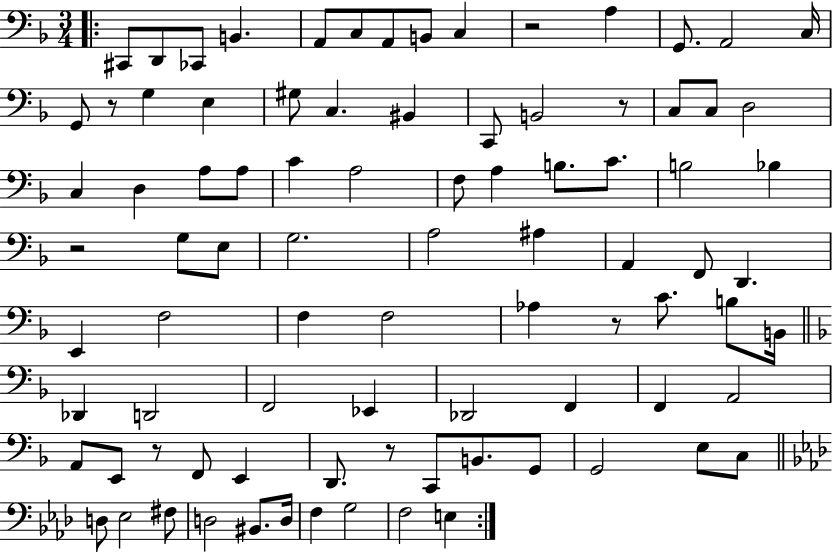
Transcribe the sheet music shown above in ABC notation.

X:1
T:
M:3/4
L:1/8
K:F clef=bass
|: ^C,, D,, _C,, =B,,3 | A,, C, A,, =B,, C,2 | z4 A,2 | G,,3/2 A,,4 C,/2 |
G,, z G,2 E,2 | ^G, C,3 ^B,,2 | C,, =B,,4 z | C, C, D,4 |
C,2 D,2 A, A, | C2 A,4 | F, A,2 =B,3/2 C3/2 | =B,4 _B,2 |
z4 G, E, | G,6 | A,4 ^A,2 | A,,2 F,, D,,3 |
E,,2 F,4 | F,2 F,4 | _A,2 z C3/2 =B, =B,,/2 ||
K:F clef=bass
_D,,2 =D,,4 | F,,4 _E,,2 | _D,,4 F,,2 | F,,2 A,,4 |
A,, E,, z F,, E,,2 | D,,3/2 z C,, =B,,3/2 G,, | G,,4 E, C, ||
K:Fm clef=bass
=D, E,4 ^F, | =D,4 ^B,,3/2 =D,/2 | F,2 G,4 | F,4 =E,2 :|